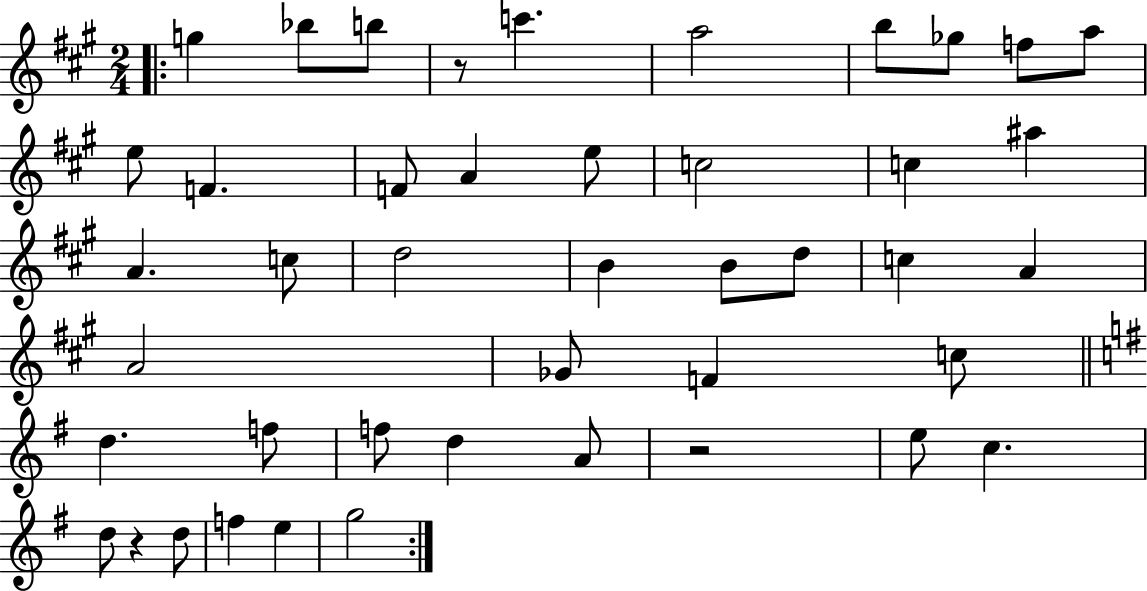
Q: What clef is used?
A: treble